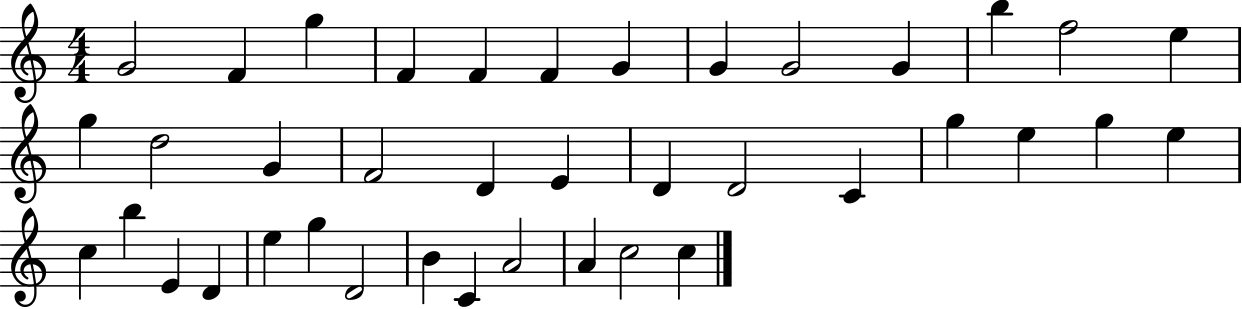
G4/h F4/q G5/q F4/q F4/q F4/q G4/q G4/q G4/h G4/q B5/q F5/h E5/q G5/q D5/h G4/q F4/h D4/q E4/q D4/q D4/h C4/q G5/q E5/q G5/q E5/q C5/q B5/q E4/q D4/q E5/q G5/q D4/h B4/q C4/q A4/h A4/q C5/h C5/q